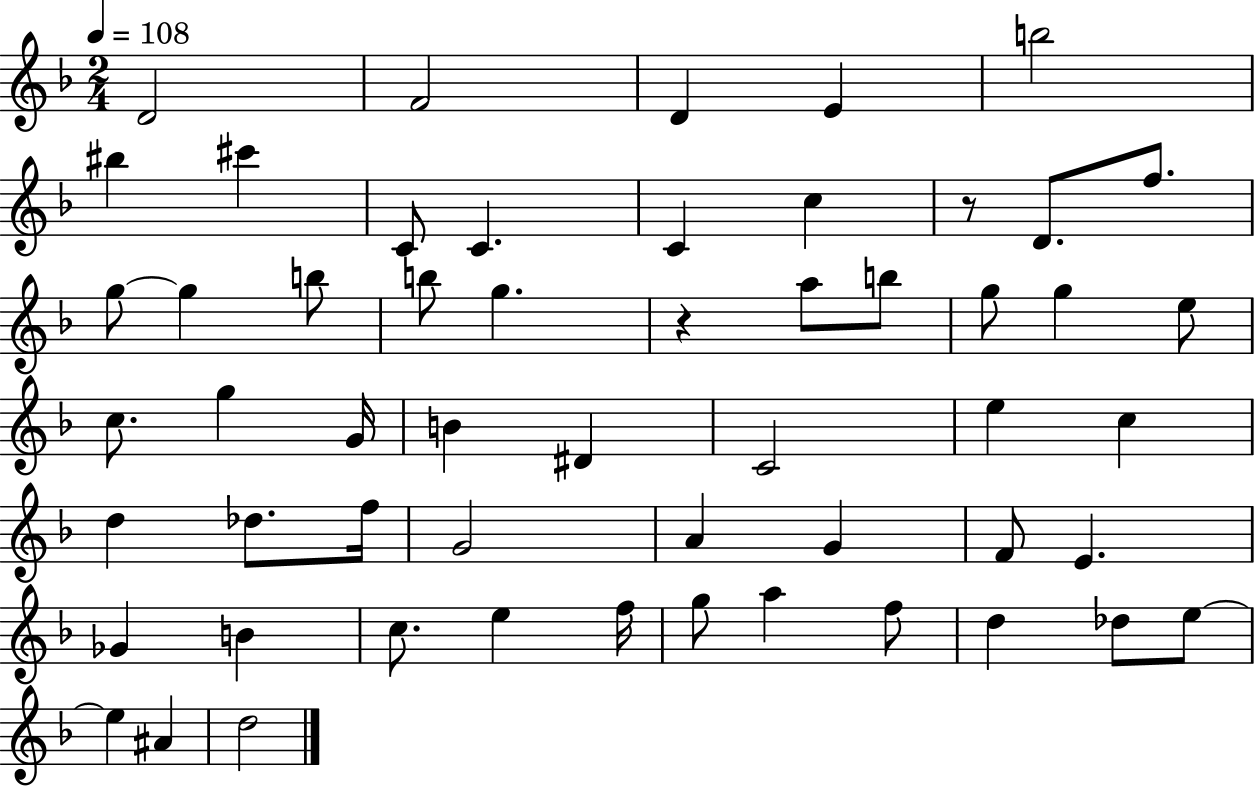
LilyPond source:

{
  \clef treble
  \numericTimeSignature
  \time 2/4
  \key f \major
  \tempo 4 = 108
  d'2 | f'2 | d'4 e'4 | b''2 | \break bis''4 cis'''4 | c'8 c'4. | c'4 c''4 | r8 d'8. f''8. | \break g''8~ g''4 b''8 | b''8 g''4. | r4 a''8 b''8 | g''8 g''4 e''8 | \break c''8. g''4 g'16 | b'4 dis'4 | c'2 | e''4 c''4 | \break d''4 des''8. f''16 | g'2 | a'4 g'4 | f'8 e'4. | \break ges'4 b'4 | c''8. e''4 f''16 | g''8 a''4 f''8 | d''4 des''8 e''8~ | \break e''4 ais'4 | d''2 | \bar "|."
}